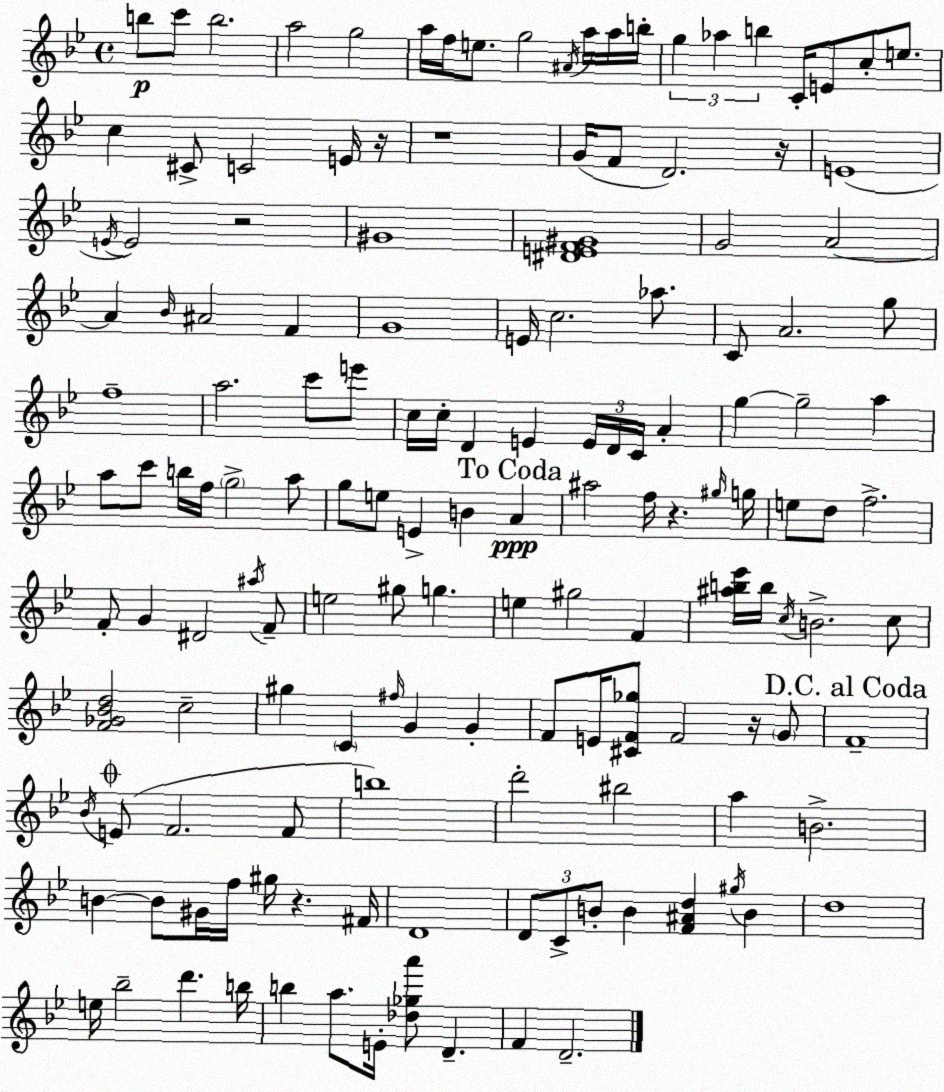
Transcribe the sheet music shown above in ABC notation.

X:1
T:
M:C
L:1/8
K:Gm
!p!=b c' =b6 | a4 g4 | a/2 f/2 =e3/2 g4 {/^A/2} =a/2 =a/2 .=b/2 | (3g2 _a2 =b2 .C/2 =E .c =e3/2 |
c2 !accent!^C =C4 =E/2 z/2 | z8 | (G/2 F D6) z/2 | (=E8 |
{/=E/2} =E4) z4 | ^G8 | [^D=EF^G]8 | G4 A4- |
A2 {B/2} ^A4 F2 | G8 | =E/2 c6 _a3/2 | C A6 g |
!tenuto!f8 | a6 c' =e' | c/2 .c/2 D2 =E2 (3=E/2 D/2 C/2 .A2 | g2- !tenuto!g4 a2 |
a c' =b/2 f/2 !accent!g4 a | g =e !accent!=E2 =B2 !ppp!A2 "^To Coda"| ^a4 f/2 z3 {^g/2} =g/2 | =e d !accent!f6 |
.F G2 ^D4 {/^a/2} !tenuto!F | =e4 ^g =g3 | =e2 ^g4 F2 | [^a=be']/2 =b/2 {/c/2} !accent!=B6 c |
[F_GBd]4 !tenuto!c4 | ^g2 C2 {^f/2} =G2 .=G2 | F =E/2 [^CF_g] F4 z/2 =G | !tenuto!F8 "^D.C. al Coda"|
{/B/2} (!coda!=E F6 F | =b8) | .d'4 ^b4 | a2 !accent!=B6 |
=B2- =B ^G/2 f/2 ^g/2 z3 ^F/2 | D8 | (3D !accent!C .=B =B2 [F^Ad]2 {/^g/2} =B2 | d8 |
=e/2 !tenuto!b4 d'3 =b/2 | =b2 a3/2 .=E/2 [_d_ga'] !tenuto!=D3 | F2 !tenuto!D6 |]